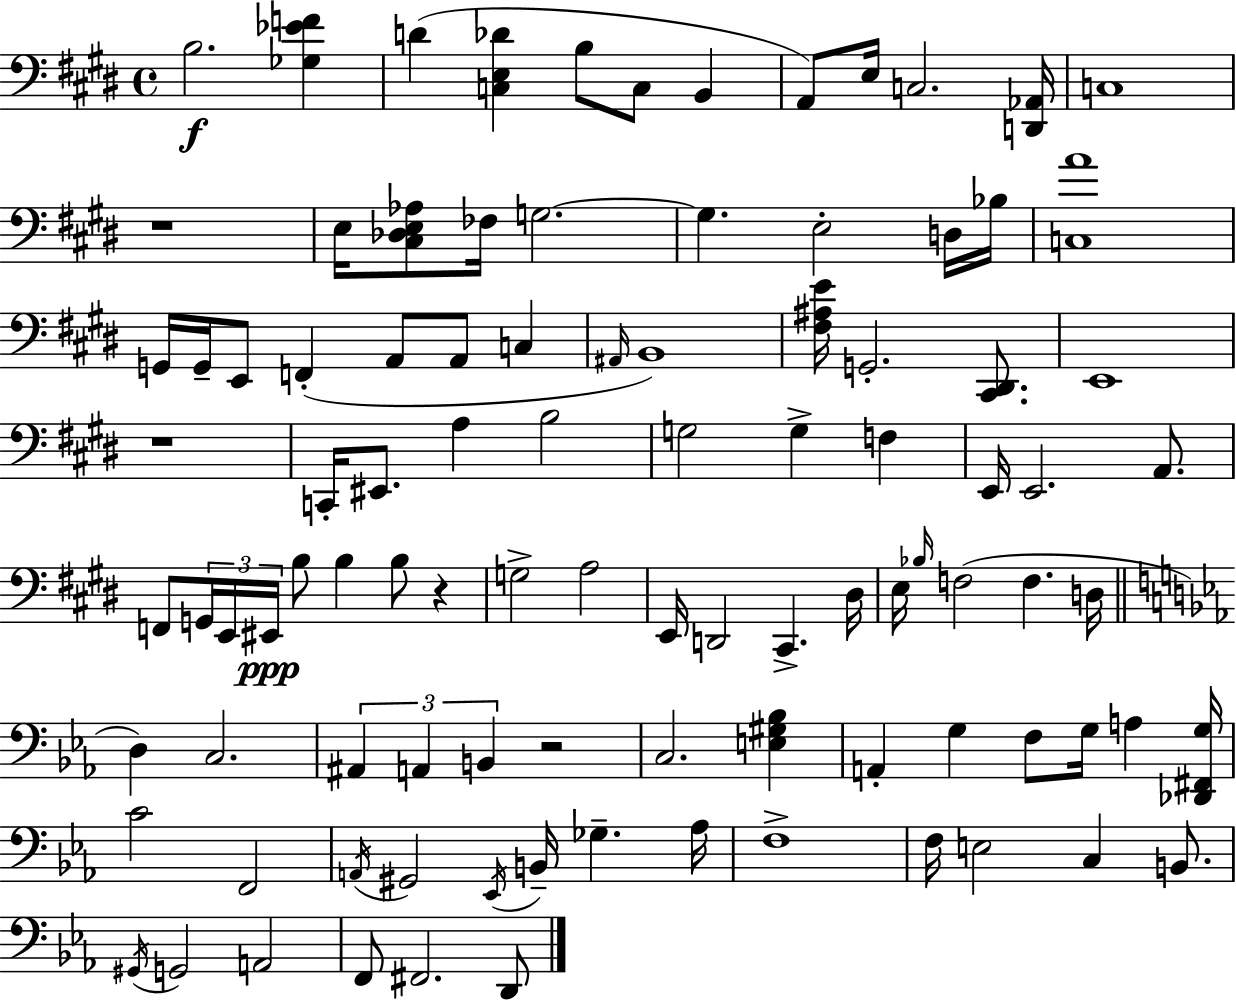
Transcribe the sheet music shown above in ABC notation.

X:1
T:
M:C
L:1/8
K:E clef=bass
!f!B,6 [_G,_E=F]2 | (=D2 [=C,E,_D]2 B, =C, B,,2 | A,,) E,/2 =C,6 [=D,,_A,,]/2 | =C,8 |
z8 | E,/2 [C,_D,E,_A,] _F,/2 =G,6- | =G,3 .E,4 =D,/2 _B,/2 | [=C,A]8 |
=G,,/2 !tenuto!=G,,/2 E,, (.=F,,2 A,, A,, =C,2 | {^A,,/2} B,,8) | [F,^A,E]/2 .=G,,6 [C,,D,,]3/2 | E,,8 |
z8 | .=C,,/2 ^E,,3/2 A,2 B,4 | =G,4 !accent!=G,2 =F,2 | E,,/2 E,,6 A,,3/2 |
=F,, (3=G,,/2 E,,/2 !ppp!^E,,/2 B, B,2 B, z2 | !accent!=G,4 A,4 | E,,/2 =D,,4 !accent!C,,3 ^D,/2 | E,/2 {_B,/2} (=F,4 =F,3 =D,/2 ||
K:Eb clef=bass
D,2) C,6 | (3^A,,2 =A,,2 =B,,2 z4 | C,6 [=E,^G,B,]2 | .=A,,2 G,2 F, G,/2 =A,2 [_D,,^F,,G,]/2 |
C4 F,,4 | {/=A,,/2} ^G,,4 {/E,,/2} !tenuto!=B,,/2 !tenuto!_G,3 _A,/2 | !accent!F,8 | F,/2 =E,4 C,2 =B,,3/2 |
{/^G,,/2} =G,,4 =A,,4 | F,, ^F,,6 D,, |]